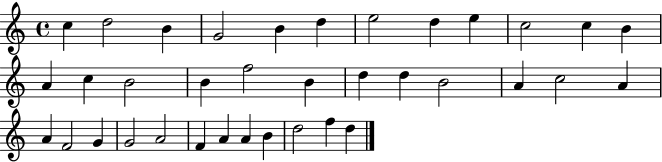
{
  \clef treble
  \time 4/4
  \defaultTimeSignature
  \key c \major
  c''4 d''2 b'4 | g'2 b'4 d''4 | e''2 d''4 e''4 | c''2 c''4 b'4 | \break a'4 c''4 b'2 | b'4 f''2 b'4 | d''4 d''4 b'2 | a'4 c''2 a'4 | \break a'4 f'2 g'4 | g'2 a'2 | f'4 a'4 a'4 b'4 | d''2 f''4 d''4 | \break \bar "|."
}